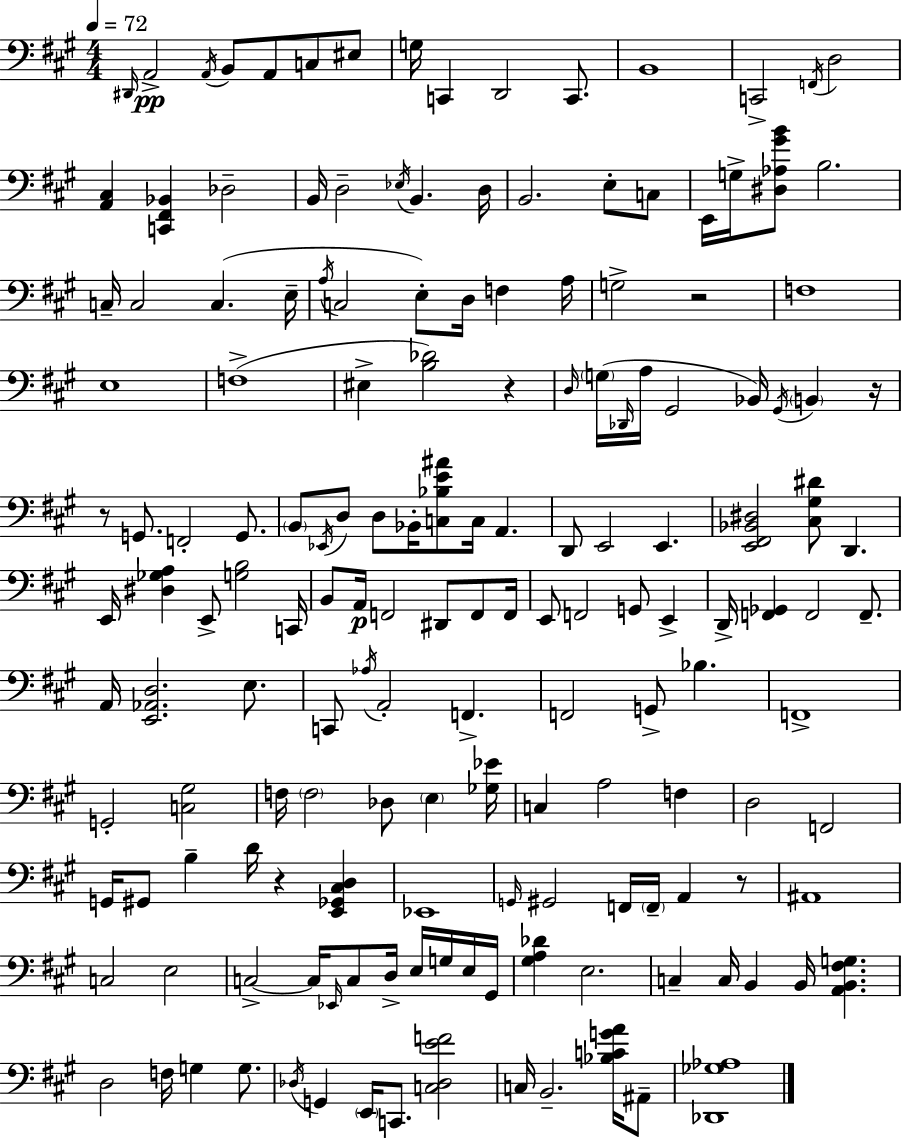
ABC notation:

X:1
T:
M:4/4
L:1/8
Q:1/4=72
K:A clef=bass
{^D,,/2} !pp!!accent!A,,4 {/A,,/2} B,, A,, =C, ^E, | =G,/2 =C,,2 D,,4 =C,,3/2 | B,,8 | !accent!=C,,4 {/=F,,/2} D,4 |
[A,,C,]2 [=C,,F,,_B,,]2 !tenuto!_D,4 | B,,/2 !tenuto!D,4 {/_E,/2} B,,3 D,/2 | B,,6 .E, =C, | E,,/2 !accent!=G,/2 [^D,_A,^GB] B,6 |
!tenuto!=C,/2 =C,4 (=C,3 !tenuto!E,/2 | {/A,/2} =C,4 .E,) D,/2 =F,2 A,/2 | !accent!=G,4 z4 | =F,8 |
E,8 | (!accent!=F,8 | !accent!^E,2 [B,_D]4) z2 | {D,/2} (=G,/2 {_D,,/2} A,/2 ^G,,4 _B,,/2) {/^G,,/2} =B,,2 z/2 |
z =G,,3/2 .=F,,4 =G,,3/2 | B,, {/_E,,/2} D, D, ._B,,/2 [=C,_B,=E^A] =C,/2 =A,,3 | D,, E,,4 E,,3 | [E,,F,,_B,,^D,]4 [C,G,^D] =D,,3 |
E,,/2 [^D,_G,A,]2 !accent!E,, [=G,B,]4 =C,,/2 | B,, !p!A,,/2 =F,,4 ^D,, =F,, =F,,/2 | E,, =F,,4 =G,, !accent!E,,2 | !accent!D,,/2 [=F,,_G,,]2 =F,,4 !tenuto!=F,,3/2 |
A,,/2 [E,,_A,,D,]6 E,3/2 | =C,, {/_A,/2} .=A,,4 !accent!=F,,3 | =F,,4 !accent!=G,, _B,3 | !accent!=F,,8 |
.=G,,4 [=C,^G,]4 | =F,/2 =F,4 _D, E,2 [_G,_E]/2 | =C,2 A,4 =F,2 | D,4 =F,,4 |
=G,,/2 ^G,, !tenuto!B,2 D/2 z2 [E,,_G,,C,D,]2 | _E,,8 | {=G,,/2} ^G,,4 =F,,/2 !tenuto!=F,,/2 A,,2 z | ^A,,8 |
=C,4 E,4 | !accent!=C,4- =C,/2 {_E,,/2} =C, !accent!D,/2 =E,/2 =G,/2 =E,/2 ^G,,/2 | [G,A,_D]2 E,6 | !tenuto!=C,2 =C,/2 B,,2 B,,/2 [A,,B,,F,=G,]3 |
D,4 =F,/2 =G,2 =G,3/2 | {/_D,/2} =G,,2 E,,/2 =C,,3/2 [=C,_D,E=F]4 | =C,/2 !tenuto!B,,6 [_B,=C=GA]/2 !tenuto!^A,, | [_D,,_G,_A,]8 |]